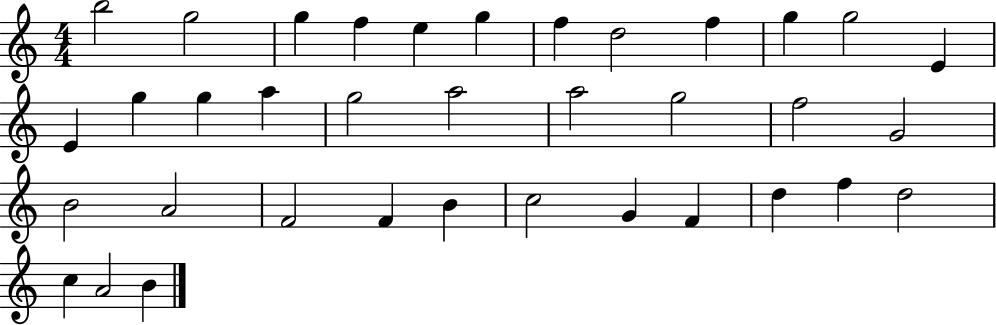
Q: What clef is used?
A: treble